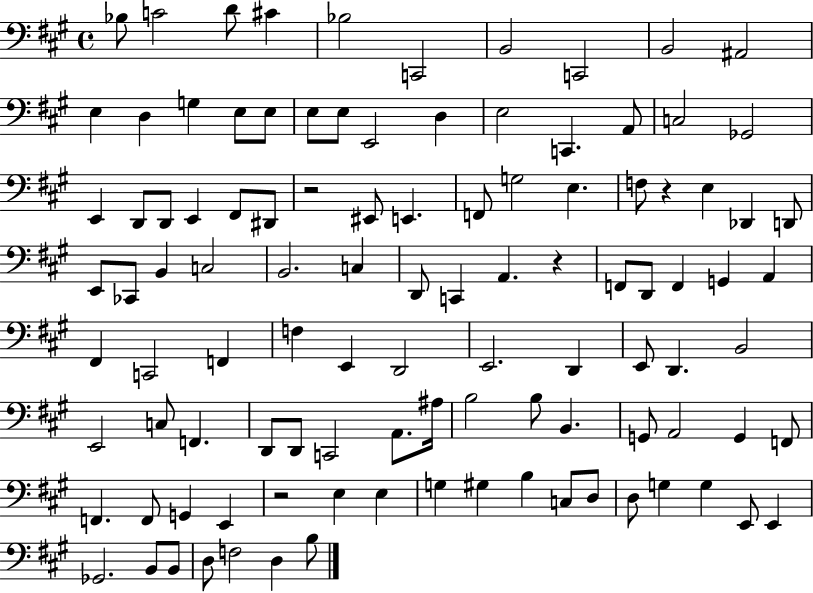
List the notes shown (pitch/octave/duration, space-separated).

Bb3/e C4/h D4/e C#4/q Bb3/h C2/h B2/h C2/h B2/h A#2/h E3/q D3/q G3/q E3/e E3/e E3/e E3/e E2/h D3/q E3/h C2/q. A2/e C3/h Gb2/h E2/q D2/e D2/e E2/q F#2/e D#2/e R/h E#2/e E2/q. F2/e G3/h E3/q. F3/e R/q E3/q Db2/q D2/e E2/e Cb2/e B2/q C3/h B2/h. C3/q D2/e C2/q A2/q. R/q F2/e D2/e F2/q G2/q A2/q F#2/q C2/h F2/q F3/q E2/q D2/h E2/h. D2/q E2/e D2/q. B2/h E2/h C3/e F2/q. D2/e D2/e C2/h A2/e. A#3/s B3/h B3/e B2/q. G2/e A2/h G2/q F2/e F2/q. F2/e G2/q E2/q R/h E3/q E3/q G3/q G#3/q B3/q C3/e D3/e D3/e G3/q G3/q E2/e E2/q Gb2/h. B2/e B2/e D3/e F3/h D3/q B3/e